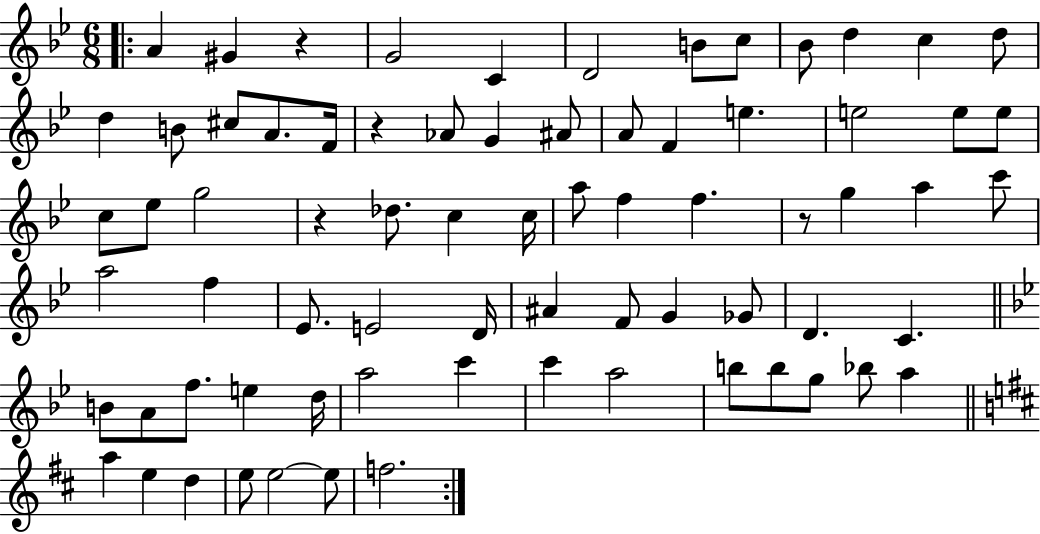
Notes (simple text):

A4/q G#4/q R/q G4/h C4/q D4/h B4/e C5/e Bb4/e D5/q C5/q D5/e D5/q B4/e C#5/e A4/e. F4/s R/q Ab4/e G4/q A#4/e A4/e F4/q E5/q. E5/h E5/e E5/e C5/e Eb5/e G5/h R/q Db5/e. C5/q C5/s A5/e F5/q F5/q. R/e G5/q A5/q C6/e A5/h F5/q Eb4/e. E4/h D4/s A#4/q F4/e G4/q Gb4/e D4/q. C4/q. B4/e A4/e F5/e. E5/q D5/s A5/h C6/q C6/q A5/h B5/e B5/e G5/e Bb5/e A5/q A5/q E5/q D5/q E5/e E5/h E5/e F5/h.